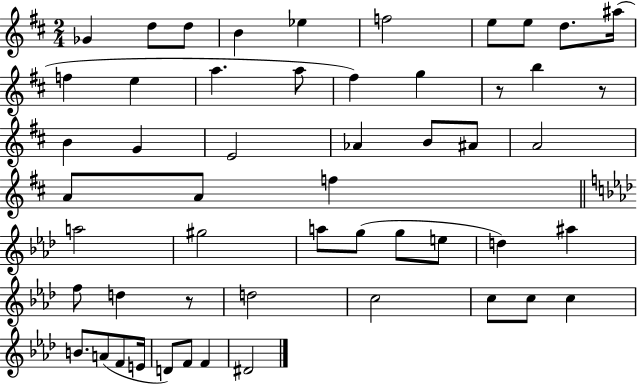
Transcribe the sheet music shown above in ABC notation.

X:1
T:
M:2/4
L:1/8
K:D
_G2 d d | B2 _e2 | =f4 | e e d3/2 (^a/2 |
=f2 e2 | a3 a | f2) g2 | z b2 z |
B2 G2 | E4 | _A2 B ^A | A4 |
A A =f2 ||
K:Fm
=a4 | ^g4 | =a (g g =e | =d2) ^a2 |
f =d2 z | =d4 | c4 | c c c2 |
=B3/2 (=A F =E/2 | =D) F F2 | ^D4 |]